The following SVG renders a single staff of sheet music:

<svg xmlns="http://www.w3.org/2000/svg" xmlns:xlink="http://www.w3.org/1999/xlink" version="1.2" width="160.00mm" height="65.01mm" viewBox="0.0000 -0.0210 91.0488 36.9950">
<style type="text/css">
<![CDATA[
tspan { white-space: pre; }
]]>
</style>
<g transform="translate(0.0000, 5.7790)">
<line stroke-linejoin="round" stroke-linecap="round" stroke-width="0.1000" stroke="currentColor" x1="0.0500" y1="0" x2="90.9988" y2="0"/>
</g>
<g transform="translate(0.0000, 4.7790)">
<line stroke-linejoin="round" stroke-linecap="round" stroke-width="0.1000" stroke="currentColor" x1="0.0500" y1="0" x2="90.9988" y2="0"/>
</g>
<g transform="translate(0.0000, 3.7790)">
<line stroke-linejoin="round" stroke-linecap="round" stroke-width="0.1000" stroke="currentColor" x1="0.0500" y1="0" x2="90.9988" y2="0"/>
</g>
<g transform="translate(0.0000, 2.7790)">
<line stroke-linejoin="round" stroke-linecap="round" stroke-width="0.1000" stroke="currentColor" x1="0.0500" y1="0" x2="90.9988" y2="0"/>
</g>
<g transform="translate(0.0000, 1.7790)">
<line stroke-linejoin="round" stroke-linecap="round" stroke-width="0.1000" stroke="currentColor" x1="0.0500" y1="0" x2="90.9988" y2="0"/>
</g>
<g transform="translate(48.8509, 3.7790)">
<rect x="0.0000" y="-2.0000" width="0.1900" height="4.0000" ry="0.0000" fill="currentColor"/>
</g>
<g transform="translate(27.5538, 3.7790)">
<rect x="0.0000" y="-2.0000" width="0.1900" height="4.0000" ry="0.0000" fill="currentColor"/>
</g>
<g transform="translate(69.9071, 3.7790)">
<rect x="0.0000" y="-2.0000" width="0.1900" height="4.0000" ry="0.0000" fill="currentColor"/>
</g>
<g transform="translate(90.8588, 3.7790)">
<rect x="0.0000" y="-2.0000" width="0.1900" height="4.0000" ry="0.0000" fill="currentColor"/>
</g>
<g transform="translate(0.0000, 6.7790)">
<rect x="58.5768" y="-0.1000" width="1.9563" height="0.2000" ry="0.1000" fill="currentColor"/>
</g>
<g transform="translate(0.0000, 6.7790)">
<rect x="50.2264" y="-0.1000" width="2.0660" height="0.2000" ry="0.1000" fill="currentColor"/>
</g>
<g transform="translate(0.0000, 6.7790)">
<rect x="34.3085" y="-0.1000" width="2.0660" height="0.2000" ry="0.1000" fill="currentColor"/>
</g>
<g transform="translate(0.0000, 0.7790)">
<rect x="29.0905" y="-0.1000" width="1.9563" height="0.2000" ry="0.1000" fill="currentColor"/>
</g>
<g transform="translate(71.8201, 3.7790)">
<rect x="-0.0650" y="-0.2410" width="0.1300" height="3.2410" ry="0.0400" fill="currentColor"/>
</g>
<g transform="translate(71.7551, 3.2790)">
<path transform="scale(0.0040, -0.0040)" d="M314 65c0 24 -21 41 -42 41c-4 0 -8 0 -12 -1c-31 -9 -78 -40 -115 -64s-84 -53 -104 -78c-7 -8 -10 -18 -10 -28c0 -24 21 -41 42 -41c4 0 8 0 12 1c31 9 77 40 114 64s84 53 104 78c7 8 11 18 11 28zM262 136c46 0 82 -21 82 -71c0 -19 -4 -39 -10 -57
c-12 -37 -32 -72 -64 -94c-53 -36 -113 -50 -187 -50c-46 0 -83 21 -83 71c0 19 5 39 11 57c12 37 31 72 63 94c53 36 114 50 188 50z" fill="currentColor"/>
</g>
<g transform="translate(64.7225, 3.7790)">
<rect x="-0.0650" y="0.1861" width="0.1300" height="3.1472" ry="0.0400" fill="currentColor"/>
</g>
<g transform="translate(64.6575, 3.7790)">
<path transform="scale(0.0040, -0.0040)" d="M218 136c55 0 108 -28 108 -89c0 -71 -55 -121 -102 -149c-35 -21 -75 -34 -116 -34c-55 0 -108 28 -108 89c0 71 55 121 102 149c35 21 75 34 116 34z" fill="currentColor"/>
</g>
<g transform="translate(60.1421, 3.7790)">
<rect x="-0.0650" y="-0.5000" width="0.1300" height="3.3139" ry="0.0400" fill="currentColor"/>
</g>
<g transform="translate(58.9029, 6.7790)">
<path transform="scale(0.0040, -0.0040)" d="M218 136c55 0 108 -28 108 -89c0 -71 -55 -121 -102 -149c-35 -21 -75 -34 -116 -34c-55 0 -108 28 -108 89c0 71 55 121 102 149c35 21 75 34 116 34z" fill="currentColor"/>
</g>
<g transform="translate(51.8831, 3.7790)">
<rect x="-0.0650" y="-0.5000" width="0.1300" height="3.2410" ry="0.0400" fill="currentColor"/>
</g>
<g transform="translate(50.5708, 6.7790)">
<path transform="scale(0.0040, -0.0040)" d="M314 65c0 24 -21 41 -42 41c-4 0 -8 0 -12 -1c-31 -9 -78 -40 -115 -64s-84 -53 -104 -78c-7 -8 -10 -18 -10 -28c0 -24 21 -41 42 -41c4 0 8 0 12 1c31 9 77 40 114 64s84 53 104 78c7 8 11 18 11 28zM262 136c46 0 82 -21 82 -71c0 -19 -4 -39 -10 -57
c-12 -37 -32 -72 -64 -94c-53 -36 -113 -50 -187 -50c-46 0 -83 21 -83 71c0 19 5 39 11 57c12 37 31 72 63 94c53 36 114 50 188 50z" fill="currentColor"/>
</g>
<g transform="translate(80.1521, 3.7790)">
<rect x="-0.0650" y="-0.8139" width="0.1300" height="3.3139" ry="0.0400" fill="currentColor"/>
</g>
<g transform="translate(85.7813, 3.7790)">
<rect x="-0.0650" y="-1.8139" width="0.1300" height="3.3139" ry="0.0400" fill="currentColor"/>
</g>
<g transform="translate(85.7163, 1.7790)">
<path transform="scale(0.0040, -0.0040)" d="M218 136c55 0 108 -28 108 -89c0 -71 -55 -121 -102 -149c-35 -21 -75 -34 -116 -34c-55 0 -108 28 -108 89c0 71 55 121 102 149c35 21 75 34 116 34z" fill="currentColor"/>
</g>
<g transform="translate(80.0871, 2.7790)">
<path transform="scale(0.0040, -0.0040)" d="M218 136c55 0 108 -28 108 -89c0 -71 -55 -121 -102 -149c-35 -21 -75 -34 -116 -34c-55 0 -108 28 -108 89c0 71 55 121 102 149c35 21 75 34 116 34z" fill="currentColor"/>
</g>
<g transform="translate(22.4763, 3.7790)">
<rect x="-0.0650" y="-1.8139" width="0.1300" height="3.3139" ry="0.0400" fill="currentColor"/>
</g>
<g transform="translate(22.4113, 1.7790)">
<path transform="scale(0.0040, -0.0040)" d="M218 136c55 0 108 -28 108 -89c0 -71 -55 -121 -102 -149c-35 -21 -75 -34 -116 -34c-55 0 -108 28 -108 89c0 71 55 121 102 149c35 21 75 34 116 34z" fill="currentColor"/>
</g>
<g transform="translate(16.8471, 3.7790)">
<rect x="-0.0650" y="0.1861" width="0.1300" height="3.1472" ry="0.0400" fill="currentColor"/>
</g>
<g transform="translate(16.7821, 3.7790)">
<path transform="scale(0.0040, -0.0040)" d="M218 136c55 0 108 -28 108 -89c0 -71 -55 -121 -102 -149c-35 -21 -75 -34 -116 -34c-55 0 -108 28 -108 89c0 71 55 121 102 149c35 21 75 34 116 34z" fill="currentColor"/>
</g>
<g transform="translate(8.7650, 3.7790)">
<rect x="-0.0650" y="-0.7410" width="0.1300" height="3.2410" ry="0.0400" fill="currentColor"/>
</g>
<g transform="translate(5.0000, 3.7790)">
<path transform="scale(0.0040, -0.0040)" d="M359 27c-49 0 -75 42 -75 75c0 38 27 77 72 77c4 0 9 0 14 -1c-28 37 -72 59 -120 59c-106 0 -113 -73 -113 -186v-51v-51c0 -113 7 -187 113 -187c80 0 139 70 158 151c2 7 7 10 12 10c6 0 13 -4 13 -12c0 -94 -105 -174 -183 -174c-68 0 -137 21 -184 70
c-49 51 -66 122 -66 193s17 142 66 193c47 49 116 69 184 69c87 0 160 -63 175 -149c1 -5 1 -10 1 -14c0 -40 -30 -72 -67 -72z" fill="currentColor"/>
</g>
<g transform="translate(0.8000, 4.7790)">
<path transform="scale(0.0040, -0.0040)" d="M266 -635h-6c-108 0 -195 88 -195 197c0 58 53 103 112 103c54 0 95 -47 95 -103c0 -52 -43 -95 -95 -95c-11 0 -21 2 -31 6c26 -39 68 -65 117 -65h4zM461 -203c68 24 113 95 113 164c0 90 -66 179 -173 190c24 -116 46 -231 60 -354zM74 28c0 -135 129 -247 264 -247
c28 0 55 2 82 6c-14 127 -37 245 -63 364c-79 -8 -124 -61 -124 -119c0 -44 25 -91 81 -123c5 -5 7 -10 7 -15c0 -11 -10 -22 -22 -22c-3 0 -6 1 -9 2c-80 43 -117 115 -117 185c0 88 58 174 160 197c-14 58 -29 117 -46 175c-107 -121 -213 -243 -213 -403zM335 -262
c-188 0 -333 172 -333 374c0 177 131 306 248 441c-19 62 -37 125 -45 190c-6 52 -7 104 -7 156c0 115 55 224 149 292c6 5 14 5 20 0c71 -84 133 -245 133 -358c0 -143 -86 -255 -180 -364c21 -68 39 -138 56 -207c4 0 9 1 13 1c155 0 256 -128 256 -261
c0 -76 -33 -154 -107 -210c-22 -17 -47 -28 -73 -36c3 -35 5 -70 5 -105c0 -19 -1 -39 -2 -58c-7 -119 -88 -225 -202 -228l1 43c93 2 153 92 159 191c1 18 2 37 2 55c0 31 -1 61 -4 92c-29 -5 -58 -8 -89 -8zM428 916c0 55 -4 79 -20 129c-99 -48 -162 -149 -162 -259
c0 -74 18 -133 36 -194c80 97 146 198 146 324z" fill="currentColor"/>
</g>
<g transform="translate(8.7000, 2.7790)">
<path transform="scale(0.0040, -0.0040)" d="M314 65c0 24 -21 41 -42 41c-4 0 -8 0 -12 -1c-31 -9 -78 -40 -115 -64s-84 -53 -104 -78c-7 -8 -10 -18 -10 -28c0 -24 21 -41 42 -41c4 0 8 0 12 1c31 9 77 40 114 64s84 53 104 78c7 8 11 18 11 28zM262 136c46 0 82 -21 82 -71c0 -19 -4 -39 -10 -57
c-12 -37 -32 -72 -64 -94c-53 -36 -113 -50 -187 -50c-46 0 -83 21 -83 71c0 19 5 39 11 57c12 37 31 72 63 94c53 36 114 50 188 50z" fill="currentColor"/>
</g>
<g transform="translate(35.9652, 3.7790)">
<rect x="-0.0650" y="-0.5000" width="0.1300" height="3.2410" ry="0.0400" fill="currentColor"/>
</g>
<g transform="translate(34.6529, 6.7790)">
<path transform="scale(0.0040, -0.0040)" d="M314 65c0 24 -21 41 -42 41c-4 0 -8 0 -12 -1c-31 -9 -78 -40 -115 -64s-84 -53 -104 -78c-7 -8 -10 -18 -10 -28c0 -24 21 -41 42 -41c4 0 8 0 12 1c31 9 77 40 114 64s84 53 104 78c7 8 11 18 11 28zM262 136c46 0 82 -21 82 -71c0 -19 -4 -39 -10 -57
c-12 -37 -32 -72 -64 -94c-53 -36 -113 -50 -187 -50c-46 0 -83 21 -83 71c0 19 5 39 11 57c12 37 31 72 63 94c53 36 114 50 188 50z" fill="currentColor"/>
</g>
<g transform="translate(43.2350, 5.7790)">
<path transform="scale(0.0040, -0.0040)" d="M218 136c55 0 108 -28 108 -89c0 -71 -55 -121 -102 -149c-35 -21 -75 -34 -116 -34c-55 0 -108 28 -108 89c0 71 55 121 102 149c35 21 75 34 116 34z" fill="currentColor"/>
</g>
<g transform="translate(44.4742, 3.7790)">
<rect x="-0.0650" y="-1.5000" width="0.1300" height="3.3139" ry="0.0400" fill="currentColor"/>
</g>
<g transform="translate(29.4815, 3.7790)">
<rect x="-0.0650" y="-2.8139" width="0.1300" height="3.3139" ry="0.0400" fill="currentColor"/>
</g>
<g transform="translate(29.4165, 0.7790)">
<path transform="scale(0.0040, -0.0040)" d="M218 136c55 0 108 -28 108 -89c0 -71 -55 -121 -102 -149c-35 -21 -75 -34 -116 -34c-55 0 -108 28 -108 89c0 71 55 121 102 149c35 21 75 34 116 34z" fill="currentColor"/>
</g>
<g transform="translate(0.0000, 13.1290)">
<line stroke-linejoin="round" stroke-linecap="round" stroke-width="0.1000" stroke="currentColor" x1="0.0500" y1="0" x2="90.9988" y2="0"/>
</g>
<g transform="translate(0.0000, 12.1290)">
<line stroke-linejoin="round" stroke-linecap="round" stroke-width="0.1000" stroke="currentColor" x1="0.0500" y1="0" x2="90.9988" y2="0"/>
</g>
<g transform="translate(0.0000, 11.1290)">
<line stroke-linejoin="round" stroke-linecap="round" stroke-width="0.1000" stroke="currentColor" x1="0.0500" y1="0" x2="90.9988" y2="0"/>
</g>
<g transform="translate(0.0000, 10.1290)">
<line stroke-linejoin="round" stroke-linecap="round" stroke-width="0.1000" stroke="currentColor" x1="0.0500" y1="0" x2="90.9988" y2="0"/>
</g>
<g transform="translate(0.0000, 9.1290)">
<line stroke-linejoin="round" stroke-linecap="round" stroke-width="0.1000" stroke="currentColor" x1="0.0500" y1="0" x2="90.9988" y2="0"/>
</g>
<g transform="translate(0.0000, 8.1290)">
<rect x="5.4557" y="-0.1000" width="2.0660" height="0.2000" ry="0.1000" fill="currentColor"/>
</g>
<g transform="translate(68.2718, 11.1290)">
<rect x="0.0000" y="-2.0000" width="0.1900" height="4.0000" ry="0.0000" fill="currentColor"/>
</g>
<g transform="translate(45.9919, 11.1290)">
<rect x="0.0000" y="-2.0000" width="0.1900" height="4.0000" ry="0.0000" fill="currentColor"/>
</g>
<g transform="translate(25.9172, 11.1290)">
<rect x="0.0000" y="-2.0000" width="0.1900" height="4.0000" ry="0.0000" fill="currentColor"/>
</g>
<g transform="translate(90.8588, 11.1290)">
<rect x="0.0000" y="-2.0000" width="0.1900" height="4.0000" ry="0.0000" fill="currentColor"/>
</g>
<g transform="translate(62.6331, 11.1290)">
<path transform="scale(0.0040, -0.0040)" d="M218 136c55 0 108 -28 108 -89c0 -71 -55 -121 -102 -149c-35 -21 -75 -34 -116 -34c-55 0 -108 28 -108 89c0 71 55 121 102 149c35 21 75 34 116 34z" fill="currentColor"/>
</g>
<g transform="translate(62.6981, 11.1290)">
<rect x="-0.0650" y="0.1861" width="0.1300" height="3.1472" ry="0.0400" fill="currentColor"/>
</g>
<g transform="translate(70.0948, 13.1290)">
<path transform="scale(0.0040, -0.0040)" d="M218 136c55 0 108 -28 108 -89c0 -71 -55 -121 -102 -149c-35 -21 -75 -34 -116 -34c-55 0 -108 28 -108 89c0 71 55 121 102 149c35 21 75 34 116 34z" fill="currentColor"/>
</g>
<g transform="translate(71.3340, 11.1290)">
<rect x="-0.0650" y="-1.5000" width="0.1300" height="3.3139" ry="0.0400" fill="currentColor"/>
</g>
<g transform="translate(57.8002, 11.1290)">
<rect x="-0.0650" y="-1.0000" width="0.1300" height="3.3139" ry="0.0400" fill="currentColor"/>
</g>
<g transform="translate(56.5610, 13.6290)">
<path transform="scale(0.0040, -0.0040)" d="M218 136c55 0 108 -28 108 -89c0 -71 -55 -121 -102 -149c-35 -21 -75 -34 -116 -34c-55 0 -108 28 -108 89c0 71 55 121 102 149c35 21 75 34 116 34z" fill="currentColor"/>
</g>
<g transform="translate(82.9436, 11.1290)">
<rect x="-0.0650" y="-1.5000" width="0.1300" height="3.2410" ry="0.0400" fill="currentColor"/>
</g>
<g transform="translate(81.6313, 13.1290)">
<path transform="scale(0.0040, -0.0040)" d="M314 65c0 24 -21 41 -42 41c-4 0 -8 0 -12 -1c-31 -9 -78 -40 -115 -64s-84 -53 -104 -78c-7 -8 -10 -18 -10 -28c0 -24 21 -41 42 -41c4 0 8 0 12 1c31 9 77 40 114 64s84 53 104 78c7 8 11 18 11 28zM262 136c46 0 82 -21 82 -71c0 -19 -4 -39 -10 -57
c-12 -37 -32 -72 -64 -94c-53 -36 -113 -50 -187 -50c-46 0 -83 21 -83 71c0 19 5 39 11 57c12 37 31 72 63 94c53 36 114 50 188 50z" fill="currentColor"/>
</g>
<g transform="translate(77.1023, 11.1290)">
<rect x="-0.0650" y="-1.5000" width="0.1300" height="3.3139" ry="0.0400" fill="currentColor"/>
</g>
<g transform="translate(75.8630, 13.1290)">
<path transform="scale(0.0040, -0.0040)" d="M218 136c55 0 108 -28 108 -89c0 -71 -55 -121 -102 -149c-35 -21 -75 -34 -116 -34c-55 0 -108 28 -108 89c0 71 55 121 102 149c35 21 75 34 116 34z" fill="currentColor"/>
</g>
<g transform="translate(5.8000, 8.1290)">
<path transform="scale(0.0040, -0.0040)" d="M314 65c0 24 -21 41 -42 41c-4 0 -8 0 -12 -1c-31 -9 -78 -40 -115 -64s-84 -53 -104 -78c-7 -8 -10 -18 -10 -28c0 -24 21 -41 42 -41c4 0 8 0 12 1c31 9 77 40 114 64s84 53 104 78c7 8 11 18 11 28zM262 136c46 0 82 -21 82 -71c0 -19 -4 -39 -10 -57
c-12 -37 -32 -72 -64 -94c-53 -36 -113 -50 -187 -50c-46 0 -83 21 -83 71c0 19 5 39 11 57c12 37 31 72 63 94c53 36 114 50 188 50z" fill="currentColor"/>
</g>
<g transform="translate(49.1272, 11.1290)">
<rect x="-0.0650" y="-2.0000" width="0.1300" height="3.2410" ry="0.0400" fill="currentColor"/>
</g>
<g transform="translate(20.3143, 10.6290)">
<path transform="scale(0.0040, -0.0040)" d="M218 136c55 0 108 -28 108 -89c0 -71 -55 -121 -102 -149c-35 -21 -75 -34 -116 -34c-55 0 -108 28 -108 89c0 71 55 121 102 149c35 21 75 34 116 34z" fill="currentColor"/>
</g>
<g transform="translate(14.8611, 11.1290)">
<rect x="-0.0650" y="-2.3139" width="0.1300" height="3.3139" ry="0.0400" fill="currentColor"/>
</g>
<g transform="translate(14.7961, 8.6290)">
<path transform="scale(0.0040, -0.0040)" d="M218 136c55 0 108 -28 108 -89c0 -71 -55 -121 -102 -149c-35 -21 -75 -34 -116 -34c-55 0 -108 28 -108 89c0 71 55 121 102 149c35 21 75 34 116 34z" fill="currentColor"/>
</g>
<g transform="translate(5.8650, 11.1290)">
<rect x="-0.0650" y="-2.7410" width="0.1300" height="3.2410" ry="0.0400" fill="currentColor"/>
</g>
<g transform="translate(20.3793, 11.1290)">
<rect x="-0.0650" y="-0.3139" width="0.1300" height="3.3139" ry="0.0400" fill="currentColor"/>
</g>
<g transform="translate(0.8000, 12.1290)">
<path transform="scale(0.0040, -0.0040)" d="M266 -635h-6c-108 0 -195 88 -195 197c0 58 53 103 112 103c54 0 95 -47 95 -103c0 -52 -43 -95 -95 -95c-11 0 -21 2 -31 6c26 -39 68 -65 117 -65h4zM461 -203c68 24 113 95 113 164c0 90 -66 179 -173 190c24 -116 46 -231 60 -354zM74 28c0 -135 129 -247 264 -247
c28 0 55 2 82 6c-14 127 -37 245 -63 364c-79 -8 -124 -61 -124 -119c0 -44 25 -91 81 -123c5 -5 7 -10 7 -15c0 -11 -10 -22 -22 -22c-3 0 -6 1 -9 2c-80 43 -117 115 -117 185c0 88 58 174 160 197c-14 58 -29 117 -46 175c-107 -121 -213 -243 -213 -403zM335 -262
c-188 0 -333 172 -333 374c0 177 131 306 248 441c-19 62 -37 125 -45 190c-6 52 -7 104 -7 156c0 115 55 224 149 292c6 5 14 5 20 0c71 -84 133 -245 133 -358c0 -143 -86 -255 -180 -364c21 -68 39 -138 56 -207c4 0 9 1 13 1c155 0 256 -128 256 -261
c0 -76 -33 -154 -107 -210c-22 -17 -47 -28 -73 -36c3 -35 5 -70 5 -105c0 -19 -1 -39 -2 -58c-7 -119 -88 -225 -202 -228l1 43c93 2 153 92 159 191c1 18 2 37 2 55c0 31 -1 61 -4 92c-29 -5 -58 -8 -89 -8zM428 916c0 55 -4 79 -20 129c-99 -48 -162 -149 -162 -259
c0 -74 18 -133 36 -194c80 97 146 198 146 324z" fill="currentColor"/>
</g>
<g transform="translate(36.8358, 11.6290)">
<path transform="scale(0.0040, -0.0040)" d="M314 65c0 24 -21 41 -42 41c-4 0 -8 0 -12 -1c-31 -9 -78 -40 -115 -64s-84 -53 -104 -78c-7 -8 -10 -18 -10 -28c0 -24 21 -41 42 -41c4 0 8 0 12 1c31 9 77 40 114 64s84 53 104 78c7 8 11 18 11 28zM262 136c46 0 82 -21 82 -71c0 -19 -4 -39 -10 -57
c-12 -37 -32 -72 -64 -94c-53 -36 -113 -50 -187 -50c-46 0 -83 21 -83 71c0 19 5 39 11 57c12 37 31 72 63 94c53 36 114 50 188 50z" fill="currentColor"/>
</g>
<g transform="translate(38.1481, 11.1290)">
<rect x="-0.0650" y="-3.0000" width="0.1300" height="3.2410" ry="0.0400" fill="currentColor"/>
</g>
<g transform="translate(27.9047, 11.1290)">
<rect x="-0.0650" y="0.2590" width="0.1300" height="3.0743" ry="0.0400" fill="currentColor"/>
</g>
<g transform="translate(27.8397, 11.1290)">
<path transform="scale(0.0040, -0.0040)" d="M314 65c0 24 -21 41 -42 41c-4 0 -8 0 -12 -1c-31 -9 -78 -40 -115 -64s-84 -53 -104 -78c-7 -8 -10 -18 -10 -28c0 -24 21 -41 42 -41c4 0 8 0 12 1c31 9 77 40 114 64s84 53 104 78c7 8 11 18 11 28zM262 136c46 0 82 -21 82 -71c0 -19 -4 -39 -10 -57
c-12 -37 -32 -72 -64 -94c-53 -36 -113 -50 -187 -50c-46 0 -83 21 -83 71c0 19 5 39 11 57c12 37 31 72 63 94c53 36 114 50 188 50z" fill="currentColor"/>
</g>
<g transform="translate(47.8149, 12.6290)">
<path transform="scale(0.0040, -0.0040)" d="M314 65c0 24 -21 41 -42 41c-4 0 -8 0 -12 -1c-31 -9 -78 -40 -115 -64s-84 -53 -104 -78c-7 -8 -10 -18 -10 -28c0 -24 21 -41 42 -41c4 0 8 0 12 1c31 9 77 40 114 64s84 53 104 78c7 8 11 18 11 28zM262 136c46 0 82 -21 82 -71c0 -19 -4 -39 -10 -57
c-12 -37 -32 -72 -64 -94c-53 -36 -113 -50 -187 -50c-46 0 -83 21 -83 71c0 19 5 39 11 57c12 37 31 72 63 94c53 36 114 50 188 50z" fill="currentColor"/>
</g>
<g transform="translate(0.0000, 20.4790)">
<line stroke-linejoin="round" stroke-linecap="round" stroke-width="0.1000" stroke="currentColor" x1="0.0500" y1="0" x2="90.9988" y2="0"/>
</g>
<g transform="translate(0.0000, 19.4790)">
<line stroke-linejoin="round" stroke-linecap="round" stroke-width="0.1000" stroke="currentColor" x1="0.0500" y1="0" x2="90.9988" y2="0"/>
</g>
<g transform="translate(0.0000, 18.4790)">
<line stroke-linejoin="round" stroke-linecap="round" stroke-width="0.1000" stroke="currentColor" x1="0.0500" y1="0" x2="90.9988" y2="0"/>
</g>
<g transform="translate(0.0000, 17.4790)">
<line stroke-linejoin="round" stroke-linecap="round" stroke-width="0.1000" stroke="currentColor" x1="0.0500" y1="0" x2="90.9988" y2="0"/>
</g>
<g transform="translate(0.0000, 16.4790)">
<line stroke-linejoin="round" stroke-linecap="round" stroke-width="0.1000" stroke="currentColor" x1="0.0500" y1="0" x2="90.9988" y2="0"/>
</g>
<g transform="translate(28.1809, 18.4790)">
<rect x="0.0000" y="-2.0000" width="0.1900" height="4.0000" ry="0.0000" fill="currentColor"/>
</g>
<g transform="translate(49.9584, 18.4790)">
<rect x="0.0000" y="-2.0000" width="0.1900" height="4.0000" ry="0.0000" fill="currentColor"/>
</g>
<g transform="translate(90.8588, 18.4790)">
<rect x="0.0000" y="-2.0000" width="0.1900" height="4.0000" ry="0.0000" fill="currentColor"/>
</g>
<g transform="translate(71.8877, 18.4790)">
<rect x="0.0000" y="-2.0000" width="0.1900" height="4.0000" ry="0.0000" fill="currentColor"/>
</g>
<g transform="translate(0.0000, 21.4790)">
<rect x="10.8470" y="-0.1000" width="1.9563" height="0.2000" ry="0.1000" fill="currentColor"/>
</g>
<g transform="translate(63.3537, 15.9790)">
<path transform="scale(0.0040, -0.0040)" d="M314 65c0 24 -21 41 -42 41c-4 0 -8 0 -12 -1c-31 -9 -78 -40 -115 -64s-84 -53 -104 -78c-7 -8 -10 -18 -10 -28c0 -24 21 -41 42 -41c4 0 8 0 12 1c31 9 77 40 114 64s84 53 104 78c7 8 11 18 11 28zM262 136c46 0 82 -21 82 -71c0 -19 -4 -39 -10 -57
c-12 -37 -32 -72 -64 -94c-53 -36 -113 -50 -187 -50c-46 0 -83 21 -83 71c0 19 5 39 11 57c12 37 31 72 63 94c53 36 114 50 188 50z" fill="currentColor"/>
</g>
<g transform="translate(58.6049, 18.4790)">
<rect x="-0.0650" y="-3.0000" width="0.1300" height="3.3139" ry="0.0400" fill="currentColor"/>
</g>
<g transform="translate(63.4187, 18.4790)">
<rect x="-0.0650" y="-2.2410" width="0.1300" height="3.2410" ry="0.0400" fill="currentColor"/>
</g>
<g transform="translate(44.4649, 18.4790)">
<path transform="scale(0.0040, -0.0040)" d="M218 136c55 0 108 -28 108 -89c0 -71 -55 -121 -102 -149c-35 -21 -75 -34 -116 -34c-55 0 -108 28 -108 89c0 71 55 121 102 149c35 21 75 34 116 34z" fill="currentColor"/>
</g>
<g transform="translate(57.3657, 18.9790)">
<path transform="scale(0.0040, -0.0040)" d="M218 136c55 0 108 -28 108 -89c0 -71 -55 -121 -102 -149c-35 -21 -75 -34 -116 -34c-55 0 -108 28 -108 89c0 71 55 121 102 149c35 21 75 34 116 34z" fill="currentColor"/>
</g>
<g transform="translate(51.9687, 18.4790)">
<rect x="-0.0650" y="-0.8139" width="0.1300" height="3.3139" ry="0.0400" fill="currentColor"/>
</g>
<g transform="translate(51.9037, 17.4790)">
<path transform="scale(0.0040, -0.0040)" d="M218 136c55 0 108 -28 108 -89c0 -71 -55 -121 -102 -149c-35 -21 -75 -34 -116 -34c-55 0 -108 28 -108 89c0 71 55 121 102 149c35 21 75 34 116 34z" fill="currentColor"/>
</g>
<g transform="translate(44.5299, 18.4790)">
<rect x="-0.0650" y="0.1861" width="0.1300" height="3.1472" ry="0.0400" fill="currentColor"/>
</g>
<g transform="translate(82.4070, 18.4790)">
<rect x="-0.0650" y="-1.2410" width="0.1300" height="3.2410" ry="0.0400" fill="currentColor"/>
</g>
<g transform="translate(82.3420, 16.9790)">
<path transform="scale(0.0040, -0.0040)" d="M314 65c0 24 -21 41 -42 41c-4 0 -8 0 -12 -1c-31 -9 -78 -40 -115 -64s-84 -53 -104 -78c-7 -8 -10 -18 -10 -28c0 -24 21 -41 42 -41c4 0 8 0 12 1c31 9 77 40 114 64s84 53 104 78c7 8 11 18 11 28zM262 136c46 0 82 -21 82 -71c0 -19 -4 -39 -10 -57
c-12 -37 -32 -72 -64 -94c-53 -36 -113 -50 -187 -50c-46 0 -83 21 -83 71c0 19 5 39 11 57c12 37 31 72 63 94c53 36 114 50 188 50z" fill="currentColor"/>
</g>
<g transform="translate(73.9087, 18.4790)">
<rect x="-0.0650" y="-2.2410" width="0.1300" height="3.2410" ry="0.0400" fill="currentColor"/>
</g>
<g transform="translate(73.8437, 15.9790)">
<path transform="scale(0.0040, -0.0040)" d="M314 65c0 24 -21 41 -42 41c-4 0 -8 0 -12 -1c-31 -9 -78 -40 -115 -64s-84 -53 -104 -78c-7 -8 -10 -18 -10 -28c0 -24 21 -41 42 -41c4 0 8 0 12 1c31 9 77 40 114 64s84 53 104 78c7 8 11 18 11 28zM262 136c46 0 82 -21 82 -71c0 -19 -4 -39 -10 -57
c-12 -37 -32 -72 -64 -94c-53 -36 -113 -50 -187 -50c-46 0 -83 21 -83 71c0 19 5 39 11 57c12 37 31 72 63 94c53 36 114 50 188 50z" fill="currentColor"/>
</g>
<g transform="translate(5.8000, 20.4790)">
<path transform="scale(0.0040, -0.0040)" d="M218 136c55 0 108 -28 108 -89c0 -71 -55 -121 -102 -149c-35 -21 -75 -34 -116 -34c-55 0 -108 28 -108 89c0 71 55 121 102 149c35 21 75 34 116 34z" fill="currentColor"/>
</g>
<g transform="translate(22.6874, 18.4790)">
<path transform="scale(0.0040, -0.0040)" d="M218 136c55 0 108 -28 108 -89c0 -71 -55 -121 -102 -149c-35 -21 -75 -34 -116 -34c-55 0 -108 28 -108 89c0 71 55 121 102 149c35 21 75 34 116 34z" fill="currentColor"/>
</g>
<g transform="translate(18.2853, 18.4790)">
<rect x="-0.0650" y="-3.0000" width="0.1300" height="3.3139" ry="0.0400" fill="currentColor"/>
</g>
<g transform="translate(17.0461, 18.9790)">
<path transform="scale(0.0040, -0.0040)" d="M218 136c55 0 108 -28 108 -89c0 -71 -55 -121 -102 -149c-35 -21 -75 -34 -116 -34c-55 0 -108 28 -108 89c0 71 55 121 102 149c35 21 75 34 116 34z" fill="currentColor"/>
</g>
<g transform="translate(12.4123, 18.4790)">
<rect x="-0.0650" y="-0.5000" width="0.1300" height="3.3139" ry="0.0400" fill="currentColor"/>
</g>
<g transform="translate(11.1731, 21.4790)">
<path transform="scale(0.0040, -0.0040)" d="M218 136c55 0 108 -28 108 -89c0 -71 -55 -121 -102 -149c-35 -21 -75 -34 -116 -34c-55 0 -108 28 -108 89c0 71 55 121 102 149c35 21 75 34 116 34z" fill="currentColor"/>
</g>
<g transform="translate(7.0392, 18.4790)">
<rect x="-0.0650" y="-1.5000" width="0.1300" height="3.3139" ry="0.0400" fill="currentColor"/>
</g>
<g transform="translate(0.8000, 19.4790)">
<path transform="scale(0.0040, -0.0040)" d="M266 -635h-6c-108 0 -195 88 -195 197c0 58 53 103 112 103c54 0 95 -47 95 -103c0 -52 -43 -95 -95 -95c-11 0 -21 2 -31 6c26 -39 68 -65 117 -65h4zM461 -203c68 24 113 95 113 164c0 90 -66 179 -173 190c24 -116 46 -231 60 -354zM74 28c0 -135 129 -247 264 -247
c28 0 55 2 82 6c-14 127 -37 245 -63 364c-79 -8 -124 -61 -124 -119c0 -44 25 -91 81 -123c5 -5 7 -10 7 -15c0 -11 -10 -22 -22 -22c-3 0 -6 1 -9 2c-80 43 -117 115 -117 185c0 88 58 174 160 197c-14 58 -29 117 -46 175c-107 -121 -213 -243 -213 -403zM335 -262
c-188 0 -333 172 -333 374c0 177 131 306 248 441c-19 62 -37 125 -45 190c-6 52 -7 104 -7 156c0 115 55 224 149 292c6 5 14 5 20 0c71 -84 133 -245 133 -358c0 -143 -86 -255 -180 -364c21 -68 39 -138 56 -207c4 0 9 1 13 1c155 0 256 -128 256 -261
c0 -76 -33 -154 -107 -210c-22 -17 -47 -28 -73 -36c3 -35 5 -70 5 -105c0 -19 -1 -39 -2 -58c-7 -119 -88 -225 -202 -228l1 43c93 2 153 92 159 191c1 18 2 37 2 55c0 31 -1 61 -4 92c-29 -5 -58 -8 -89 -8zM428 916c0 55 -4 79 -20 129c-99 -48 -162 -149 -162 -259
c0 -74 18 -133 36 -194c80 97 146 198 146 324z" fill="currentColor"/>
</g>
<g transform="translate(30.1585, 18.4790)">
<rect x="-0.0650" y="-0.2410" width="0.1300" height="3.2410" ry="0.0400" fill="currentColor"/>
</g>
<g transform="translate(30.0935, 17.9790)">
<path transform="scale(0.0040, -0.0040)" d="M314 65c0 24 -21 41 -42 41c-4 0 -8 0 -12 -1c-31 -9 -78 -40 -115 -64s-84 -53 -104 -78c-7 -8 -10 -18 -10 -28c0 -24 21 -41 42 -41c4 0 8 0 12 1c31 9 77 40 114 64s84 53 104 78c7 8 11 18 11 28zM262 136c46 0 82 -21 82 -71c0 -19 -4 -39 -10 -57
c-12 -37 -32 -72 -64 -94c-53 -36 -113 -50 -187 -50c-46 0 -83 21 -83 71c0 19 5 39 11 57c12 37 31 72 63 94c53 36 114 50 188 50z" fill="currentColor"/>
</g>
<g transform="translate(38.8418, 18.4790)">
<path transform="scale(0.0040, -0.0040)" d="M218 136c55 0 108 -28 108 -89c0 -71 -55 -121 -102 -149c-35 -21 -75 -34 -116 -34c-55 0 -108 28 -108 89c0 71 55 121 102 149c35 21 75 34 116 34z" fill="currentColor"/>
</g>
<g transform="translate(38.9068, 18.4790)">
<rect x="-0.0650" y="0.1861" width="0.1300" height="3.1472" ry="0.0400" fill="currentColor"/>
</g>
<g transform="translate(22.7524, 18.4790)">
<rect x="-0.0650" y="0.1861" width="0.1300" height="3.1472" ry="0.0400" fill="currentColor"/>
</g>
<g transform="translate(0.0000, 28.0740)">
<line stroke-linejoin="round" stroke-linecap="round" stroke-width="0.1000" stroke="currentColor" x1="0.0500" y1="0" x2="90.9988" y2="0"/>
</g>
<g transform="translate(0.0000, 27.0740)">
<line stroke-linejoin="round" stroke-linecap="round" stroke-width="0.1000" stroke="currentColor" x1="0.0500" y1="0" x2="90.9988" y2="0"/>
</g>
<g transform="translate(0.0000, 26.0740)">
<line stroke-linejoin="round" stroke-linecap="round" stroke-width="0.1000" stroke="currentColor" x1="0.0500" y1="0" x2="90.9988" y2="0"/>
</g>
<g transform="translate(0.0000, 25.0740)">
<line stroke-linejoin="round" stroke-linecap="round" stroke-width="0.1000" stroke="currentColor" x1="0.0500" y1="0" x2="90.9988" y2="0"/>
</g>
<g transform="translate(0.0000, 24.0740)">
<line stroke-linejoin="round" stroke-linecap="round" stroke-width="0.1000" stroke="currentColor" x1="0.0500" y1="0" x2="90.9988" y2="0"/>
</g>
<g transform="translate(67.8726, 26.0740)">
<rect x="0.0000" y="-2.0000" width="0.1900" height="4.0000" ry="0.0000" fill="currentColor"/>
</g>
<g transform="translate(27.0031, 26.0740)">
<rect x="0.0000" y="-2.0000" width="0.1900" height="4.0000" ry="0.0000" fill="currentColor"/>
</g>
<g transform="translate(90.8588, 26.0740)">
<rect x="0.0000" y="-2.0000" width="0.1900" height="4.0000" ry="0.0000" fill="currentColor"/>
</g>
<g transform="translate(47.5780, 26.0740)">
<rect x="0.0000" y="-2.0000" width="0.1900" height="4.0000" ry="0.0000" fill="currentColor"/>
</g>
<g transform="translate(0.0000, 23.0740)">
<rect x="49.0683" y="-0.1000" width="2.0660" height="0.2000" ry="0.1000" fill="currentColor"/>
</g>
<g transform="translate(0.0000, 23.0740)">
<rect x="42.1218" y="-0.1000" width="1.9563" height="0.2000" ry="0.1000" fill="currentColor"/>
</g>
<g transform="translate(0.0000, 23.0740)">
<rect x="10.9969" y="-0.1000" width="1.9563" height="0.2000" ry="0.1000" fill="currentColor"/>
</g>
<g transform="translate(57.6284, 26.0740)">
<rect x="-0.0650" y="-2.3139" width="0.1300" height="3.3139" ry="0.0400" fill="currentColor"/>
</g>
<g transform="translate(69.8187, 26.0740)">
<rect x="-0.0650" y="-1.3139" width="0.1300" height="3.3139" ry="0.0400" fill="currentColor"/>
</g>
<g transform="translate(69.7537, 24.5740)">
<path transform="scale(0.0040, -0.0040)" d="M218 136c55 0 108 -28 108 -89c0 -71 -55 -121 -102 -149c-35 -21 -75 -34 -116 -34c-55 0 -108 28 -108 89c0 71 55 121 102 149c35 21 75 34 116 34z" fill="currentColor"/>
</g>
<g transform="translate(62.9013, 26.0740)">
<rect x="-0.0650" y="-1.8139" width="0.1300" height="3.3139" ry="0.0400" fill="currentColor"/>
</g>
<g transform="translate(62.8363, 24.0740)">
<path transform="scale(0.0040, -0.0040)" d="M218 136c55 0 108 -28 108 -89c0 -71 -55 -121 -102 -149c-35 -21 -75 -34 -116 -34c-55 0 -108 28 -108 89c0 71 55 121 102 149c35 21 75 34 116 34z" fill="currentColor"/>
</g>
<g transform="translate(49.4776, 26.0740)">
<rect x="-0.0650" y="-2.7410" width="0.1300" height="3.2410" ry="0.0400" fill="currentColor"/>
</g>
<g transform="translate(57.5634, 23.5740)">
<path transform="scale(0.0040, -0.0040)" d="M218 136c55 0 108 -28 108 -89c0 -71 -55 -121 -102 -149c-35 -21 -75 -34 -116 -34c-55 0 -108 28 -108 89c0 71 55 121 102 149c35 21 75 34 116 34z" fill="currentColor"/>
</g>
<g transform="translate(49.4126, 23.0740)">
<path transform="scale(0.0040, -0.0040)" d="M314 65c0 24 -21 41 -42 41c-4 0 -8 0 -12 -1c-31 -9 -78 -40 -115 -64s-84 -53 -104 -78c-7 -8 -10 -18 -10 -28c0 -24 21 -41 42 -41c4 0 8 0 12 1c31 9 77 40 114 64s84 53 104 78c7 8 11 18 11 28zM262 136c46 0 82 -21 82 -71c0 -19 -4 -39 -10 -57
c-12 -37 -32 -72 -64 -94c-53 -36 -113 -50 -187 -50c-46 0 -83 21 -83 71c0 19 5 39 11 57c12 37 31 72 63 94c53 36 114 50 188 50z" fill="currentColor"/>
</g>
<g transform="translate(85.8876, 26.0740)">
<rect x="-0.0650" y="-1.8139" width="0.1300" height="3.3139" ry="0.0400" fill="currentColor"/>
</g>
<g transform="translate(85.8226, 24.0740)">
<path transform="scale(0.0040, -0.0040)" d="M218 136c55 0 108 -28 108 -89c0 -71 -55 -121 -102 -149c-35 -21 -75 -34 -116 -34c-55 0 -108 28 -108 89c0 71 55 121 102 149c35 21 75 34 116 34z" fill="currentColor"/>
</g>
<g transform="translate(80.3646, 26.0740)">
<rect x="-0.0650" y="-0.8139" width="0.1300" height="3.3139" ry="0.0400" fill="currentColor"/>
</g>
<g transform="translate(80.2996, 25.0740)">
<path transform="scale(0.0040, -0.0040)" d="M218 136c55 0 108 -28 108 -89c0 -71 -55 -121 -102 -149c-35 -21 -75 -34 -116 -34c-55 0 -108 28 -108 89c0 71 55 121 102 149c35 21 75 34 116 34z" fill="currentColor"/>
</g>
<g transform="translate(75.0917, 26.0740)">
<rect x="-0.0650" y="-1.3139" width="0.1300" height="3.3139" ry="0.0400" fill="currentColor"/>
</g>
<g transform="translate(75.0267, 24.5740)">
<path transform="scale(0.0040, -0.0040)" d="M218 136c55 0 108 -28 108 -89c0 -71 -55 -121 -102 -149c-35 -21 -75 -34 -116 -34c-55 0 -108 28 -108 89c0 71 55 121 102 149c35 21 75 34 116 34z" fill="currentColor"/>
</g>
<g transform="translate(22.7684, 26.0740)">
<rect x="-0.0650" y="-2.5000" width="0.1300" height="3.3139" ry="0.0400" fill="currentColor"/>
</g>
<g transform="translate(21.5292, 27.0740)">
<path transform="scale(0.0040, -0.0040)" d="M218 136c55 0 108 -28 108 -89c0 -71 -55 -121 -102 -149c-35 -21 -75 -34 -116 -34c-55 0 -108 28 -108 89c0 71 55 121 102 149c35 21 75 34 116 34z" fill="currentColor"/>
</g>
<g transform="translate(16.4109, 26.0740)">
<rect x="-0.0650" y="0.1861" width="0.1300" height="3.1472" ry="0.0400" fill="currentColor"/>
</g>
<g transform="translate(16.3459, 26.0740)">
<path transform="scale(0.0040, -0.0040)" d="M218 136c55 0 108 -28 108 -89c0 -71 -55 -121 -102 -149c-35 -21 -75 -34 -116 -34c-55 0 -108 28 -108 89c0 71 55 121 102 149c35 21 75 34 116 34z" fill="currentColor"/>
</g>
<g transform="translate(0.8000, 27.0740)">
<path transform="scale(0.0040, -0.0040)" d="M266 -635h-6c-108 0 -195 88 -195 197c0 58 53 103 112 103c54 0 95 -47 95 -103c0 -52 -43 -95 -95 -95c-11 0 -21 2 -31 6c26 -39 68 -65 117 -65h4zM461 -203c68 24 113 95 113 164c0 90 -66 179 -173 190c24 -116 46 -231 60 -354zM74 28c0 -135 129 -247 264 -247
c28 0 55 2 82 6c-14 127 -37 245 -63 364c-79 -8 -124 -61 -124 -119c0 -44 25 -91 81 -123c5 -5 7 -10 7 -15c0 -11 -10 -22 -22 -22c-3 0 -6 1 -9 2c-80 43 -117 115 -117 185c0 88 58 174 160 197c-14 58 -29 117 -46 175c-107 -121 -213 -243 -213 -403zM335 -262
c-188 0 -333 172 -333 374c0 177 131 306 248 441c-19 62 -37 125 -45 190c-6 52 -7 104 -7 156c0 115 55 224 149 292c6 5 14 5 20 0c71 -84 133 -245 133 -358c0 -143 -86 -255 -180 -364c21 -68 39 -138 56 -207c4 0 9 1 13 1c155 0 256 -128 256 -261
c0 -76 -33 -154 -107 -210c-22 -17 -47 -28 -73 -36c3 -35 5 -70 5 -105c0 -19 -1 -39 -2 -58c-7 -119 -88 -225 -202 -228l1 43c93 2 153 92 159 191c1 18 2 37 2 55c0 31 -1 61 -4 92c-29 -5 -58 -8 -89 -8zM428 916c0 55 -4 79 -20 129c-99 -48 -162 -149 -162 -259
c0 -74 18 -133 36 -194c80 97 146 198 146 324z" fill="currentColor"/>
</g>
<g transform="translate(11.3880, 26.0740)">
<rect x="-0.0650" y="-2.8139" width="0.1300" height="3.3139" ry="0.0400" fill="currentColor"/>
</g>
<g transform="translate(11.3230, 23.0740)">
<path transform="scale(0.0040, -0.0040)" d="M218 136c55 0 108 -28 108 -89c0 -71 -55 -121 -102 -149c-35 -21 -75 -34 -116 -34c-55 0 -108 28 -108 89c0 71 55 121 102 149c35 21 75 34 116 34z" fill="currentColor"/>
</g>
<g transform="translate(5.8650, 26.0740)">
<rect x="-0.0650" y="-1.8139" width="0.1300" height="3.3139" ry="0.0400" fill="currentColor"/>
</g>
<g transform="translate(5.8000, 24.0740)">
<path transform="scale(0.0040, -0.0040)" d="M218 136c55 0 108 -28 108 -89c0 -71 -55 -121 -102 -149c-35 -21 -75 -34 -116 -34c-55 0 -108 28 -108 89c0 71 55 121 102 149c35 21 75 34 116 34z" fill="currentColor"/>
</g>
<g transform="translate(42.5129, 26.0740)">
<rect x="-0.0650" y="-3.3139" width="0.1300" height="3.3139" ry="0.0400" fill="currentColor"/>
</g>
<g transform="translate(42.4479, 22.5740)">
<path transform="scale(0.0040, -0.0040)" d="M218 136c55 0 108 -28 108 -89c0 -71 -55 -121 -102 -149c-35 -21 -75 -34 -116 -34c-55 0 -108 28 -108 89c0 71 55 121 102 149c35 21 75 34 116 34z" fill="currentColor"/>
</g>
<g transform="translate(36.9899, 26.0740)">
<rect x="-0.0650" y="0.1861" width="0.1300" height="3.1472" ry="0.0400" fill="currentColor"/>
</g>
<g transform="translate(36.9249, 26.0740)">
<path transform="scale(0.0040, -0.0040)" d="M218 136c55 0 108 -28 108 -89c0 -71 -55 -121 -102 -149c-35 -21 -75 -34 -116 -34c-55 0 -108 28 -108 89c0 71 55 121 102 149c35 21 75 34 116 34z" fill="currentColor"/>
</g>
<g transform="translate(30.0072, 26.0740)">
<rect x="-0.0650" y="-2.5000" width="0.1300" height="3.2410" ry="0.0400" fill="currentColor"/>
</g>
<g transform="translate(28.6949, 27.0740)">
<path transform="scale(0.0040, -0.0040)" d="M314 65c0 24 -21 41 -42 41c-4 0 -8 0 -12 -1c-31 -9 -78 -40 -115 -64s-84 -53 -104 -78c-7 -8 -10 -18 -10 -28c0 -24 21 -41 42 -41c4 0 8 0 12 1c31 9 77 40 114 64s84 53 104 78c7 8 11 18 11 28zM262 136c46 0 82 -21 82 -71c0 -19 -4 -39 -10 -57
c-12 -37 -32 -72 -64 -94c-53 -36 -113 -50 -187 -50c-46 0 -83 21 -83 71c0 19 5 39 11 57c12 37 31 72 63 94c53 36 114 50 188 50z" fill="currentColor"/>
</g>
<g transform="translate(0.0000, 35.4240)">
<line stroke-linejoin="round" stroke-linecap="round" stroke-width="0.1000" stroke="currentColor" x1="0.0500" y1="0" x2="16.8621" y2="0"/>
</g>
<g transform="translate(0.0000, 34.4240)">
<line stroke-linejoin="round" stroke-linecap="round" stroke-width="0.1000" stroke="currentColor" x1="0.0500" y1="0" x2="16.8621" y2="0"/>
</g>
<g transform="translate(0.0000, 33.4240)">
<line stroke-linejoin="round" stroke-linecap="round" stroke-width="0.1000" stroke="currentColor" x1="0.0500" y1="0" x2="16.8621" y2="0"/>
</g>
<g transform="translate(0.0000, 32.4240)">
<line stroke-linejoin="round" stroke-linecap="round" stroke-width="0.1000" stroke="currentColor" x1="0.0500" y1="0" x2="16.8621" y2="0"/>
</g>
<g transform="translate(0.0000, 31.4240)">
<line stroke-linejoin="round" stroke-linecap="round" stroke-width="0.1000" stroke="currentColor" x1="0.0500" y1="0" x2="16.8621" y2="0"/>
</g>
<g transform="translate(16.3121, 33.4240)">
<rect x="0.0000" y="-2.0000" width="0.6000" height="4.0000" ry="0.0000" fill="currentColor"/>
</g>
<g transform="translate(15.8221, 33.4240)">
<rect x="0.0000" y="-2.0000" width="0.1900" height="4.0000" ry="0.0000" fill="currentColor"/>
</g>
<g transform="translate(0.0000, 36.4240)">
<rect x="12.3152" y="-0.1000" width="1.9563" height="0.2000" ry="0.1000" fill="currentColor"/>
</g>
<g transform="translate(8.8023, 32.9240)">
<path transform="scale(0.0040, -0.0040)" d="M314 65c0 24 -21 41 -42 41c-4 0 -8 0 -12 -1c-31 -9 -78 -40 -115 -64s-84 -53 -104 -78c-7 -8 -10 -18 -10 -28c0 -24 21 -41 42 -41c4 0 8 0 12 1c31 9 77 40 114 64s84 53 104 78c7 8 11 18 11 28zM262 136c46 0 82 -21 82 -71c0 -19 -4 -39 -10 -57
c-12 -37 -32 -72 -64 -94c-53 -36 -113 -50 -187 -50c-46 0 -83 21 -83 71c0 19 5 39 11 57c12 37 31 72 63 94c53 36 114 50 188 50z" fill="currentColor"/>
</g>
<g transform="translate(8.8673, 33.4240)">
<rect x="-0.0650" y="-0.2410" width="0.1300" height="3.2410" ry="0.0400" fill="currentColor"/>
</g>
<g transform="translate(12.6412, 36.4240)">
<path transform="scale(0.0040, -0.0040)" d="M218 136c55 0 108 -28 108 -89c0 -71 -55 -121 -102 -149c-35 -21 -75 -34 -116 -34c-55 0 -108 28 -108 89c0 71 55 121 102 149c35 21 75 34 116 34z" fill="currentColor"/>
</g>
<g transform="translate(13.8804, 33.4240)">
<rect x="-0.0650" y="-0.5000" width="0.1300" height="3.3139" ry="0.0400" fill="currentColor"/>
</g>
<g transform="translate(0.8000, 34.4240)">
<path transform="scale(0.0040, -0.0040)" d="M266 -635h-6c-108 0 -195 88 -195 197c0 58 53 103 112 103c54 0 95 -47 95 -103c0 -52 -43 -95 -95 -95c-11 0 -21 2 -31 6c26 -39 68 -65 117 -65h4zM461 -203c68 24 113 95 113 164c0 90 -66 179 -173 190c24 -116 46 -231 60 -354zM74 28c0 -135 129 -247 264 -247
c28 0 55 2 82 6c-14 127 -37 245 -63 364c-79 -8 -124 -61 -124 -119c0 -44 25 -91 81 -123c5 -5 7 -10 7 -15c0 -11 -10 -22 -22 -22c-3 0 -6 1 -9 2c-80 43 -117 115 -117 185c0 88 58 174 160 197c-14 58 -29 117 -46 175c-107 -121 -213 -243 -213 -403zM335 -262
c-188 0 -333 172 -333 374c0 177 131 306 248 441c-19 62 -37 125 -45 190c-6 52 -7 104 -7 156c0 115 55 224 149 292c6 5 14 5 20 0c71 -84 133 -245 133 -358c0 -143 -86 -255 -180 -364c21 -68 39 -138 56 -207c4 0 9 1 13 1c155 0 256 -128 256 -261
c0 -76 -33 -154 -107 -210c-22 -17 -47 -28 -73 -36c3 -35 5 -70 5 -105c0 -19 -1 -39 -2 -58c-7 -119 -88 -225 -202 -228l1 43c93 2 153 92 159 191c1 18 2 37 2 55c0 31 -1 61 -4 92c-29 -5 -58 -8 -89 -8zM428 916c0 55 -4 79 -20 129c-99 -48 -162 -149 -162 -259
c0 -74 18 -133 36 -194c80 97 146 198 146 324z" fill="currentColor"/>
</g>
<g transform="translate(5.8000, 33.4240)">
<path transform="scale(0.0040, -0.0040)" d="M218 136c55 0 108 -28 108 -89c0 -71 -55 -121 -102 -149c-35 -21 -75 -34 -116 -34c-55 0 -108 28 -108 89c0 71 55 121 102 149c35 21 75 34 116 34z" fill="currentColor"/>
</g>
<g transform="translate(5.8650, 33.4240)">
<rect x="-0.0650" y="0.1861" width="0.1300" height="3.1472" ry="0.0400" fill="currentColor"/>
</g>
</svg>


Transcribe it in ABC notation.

X:1
T:
M:C
L:1/8
K:C
d4 B2 f2 | a2 C4 E2 | C4 C2 B2 | c4 d2 f2 |
a4 g2 c2 | B4 A4 | F4 D2 B2 | E2 E2 E4 |
E2 C2 A2 B2 | c4 B2 B2 | d2 A2 g4 | g4 e4 |
f2 a2 B2 G2 | G4 B2 b2 | a4 g2 f2 | e2 e2 d2 f2 |
B2 c4 C2 |]